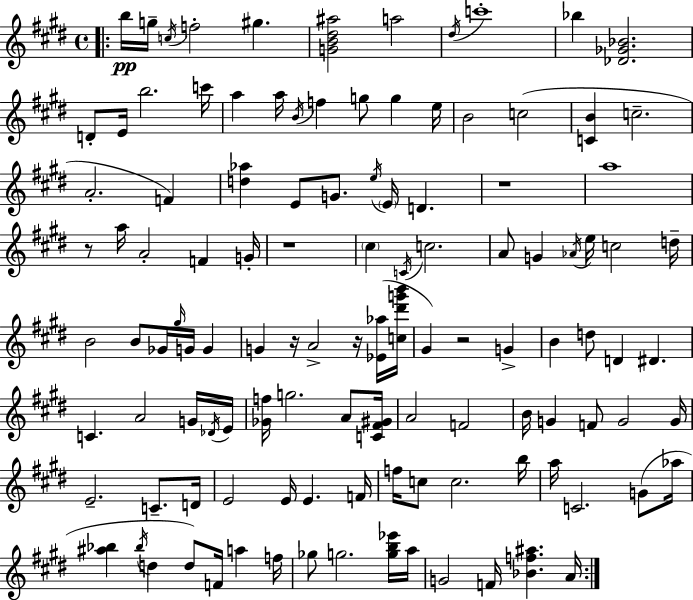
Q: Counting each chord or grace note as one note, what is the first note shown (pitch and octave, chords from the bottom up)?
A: B5